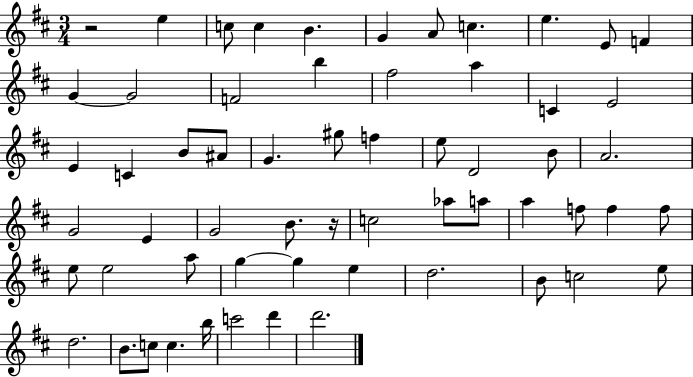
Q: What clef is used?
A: treble